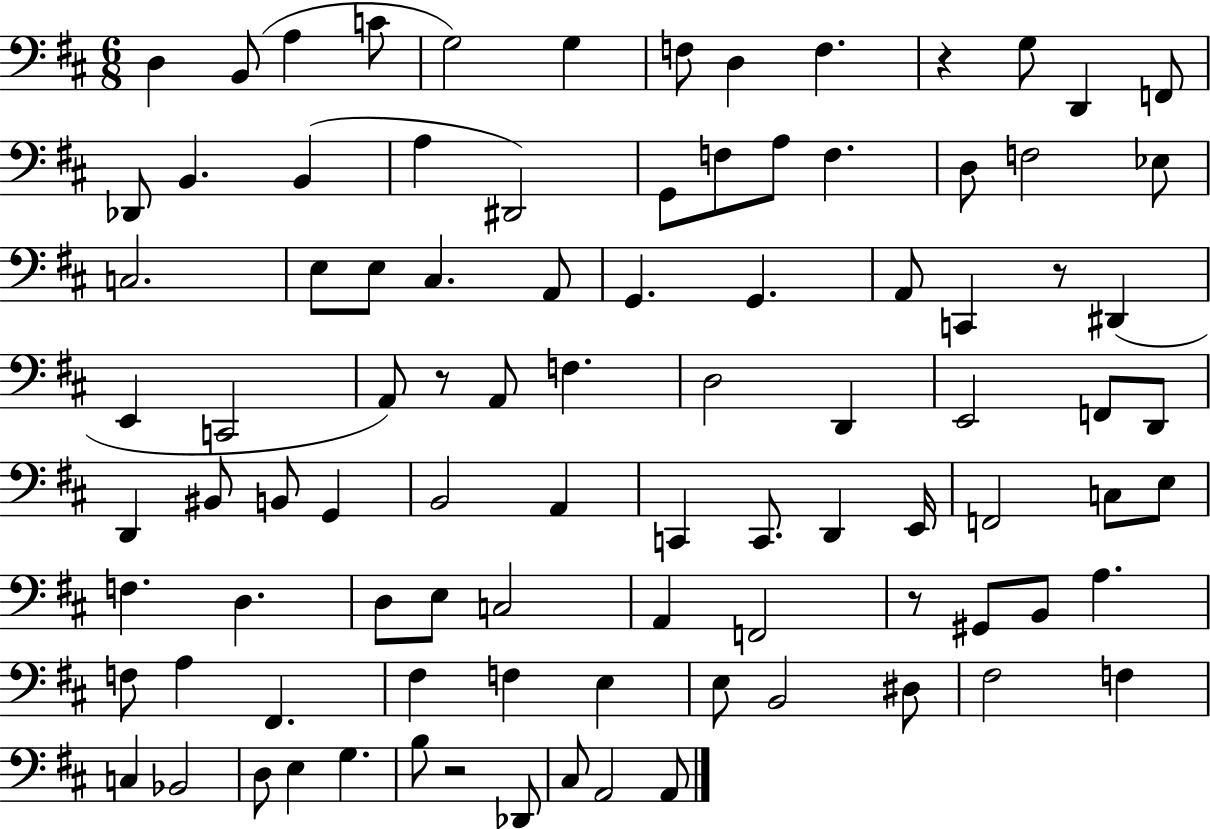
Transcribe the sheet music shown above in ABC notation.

X:1
T:
M:6/8
L:1/8
K:D clef=bass
D,2 (B,, A,2 =C | G,4) G,2 | =F, D,2 =F,3 | z2 G, D,,2 =F,, |
_D,, B,,3 (B,,2 | A,2 ^D,,4) | G,, =F, A, =F,3 | D, =F,4 _E, |
=C,6 | E, E, C,3 A,, | G,,3 G,,3 | A,, =C,,2 z (^D,,2 |
E,,2 =C,,4 | A,,) z A,, =F,3 | D,4 D,,2 | E,,4 =F,, D,, |
D,,2 ^B,, =B,, G,,2 | B,,4 A,,2 | =C,,2 =C,,3/2 D,,2 E,,/2 | =F,,4 =C, E, |
=F,3 D,3 | D, E, =C,4 | A,,2 =F,,4 | z ^G,, B,, A,3 |
=F, A,2 ^F,,3 | F,2 =F,2 E,2 | E, B,,4 ^D, | F,4 =F,2 |
=C,2 _B,,4 | D, E,2 G,3 | B, z4 _D,, | C, A,,4 A,, |]